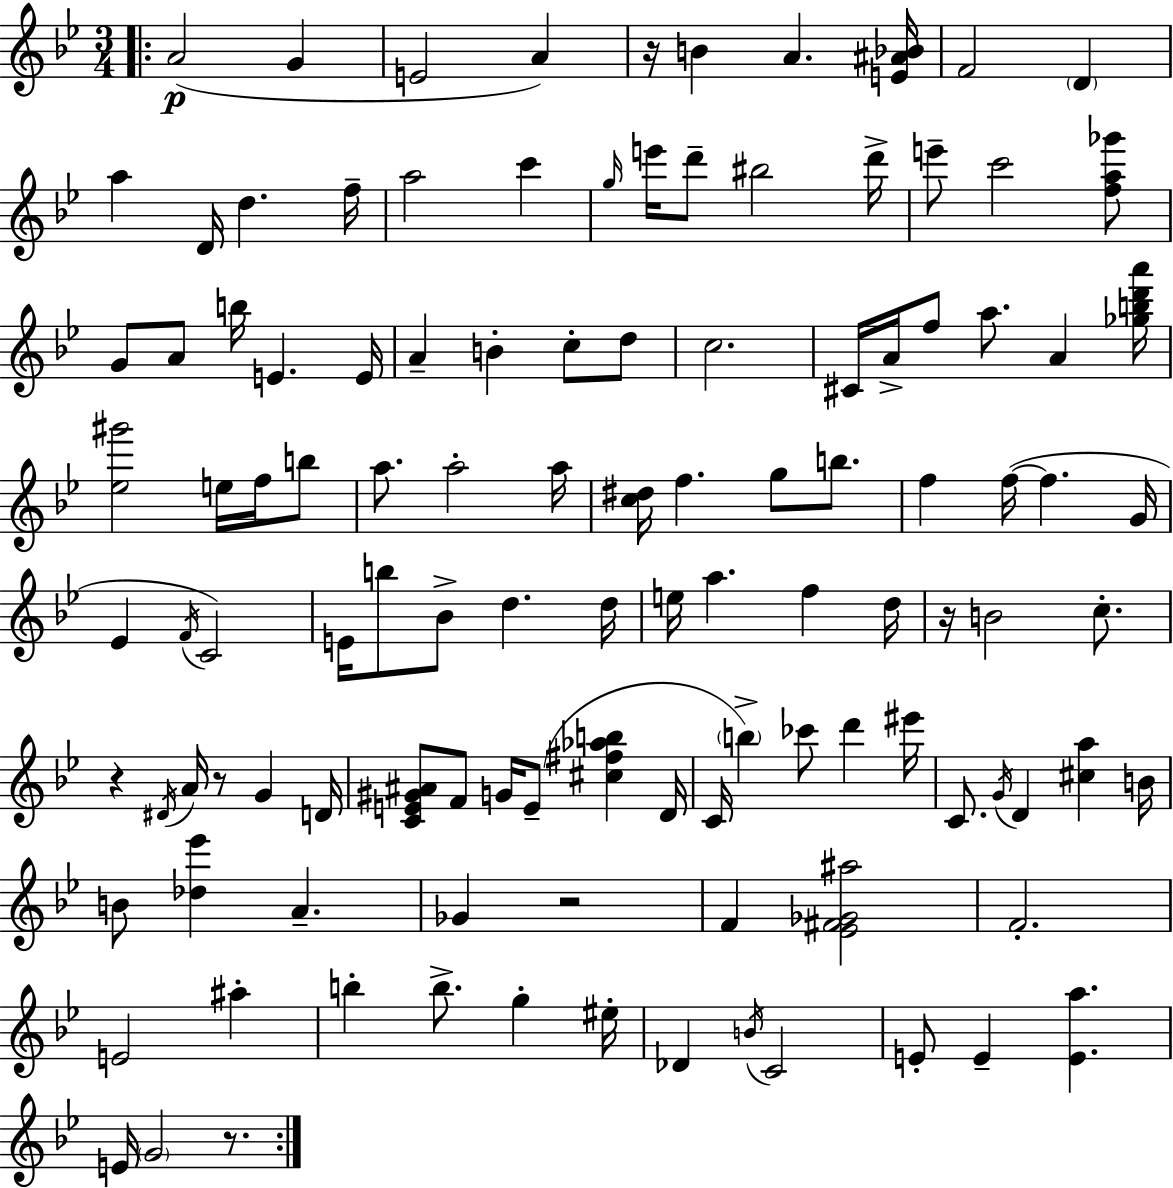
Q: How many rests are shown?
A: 6